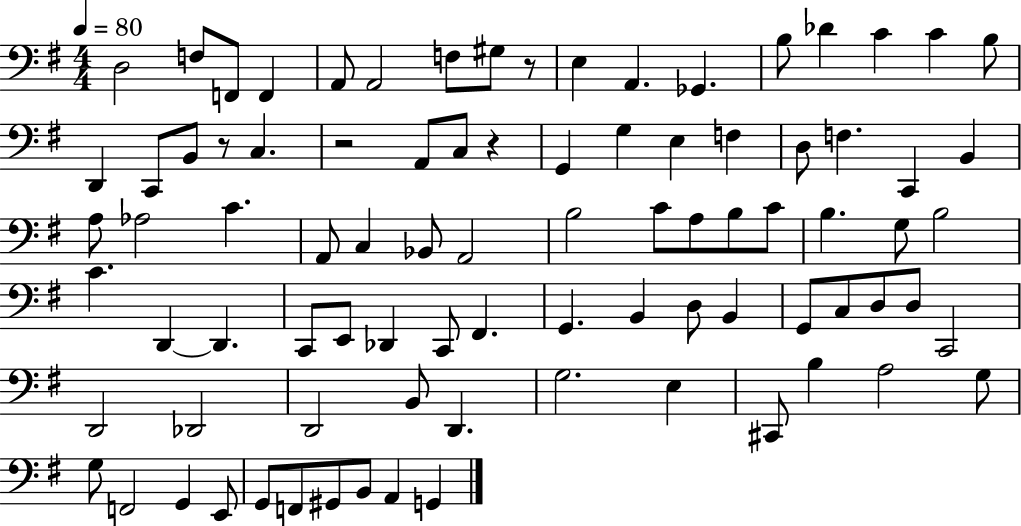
X:1
T:
M:4/4
L:1/8
Q:1/4=80
K:G clef=bass
D,4 =F, =F,, =F,,2 | A,, A,,4 =F, ^G, z | E,2 A,,3 _G,,3 | B, _D2 C2 C2 B, |
D,,2 C,, B,, z C,3 | z4 A,, C, z2 | G,,2 G,2 E,2 =F,2 | D, =F,3 C,,2 B,,2 |
A, _A,4 C3 | A,, C,2 _B,, A,,4 | B,4 C A, B, C | B,3 G, B,4 |
C3 D,,2- D,,3 | C,, E,, _D,,2 C,, F,,3 | G,,3 B,,2 D, B,,2 | G,, C, D, D, C,,4 |
D,,4 _D,,4 | D,,4 B,, D,,3 | G,6 E,2 | ^C,, B,2 A,4 G, |
G, =F,,4 G,,2 E,, | G,, =F,, ^G,, B,, A,,2 =G,,2 |]